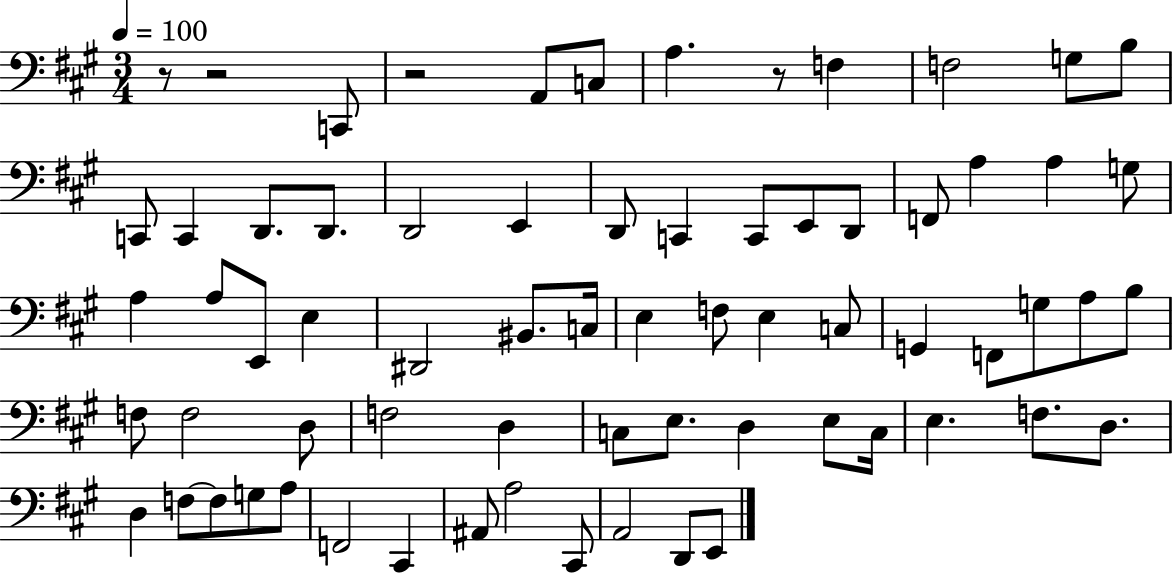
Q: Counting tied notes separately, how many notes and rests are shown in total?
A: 69